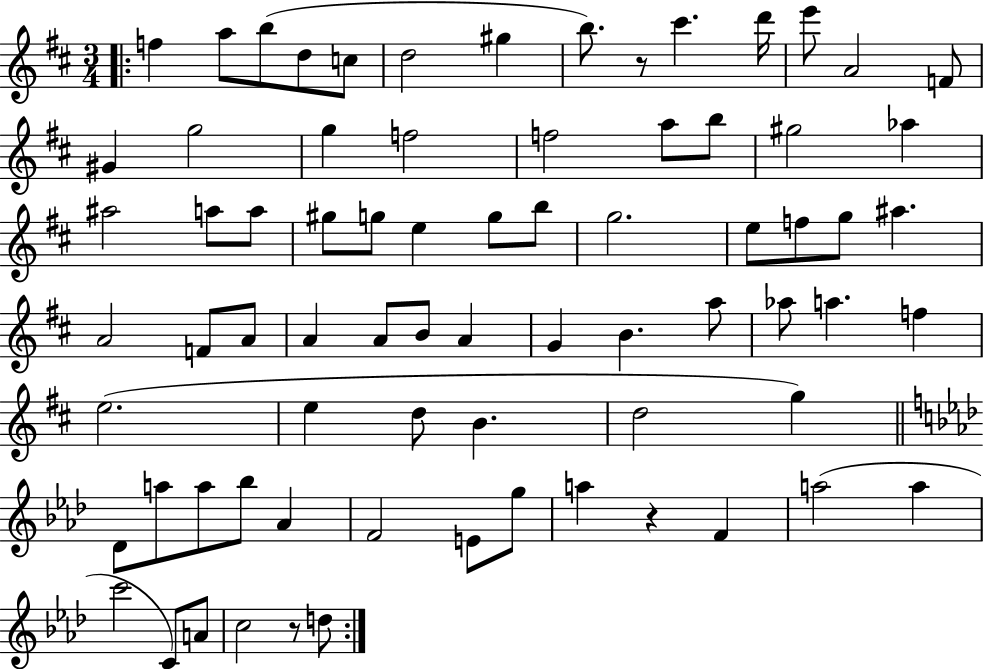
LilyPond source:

{
  \clef treble
  \numericTimeSignature
  \time 3/4
  \key d \major
  \repeat volta 2 { \bar ".|:" f''4 a''8 b''8( d''8 c''8 | d''2 gis''4 | b''8.) r8 cis'''4. d'''16 | e'''8 a'2 f'8 | \break gis'4 g''2 | g''4 f''2 | f''2 a''8 b''8 | gis''2 aes''4 | \break ais''2 a''8 a''8 | gis''8 g''8 e''4 g''8 b''8 | g''2. | e''8 f''8 g''8 ais''4. | \break a'2 f'8 a'8 | a'4 a'8 b'8 a'4 | g'4 b'4. a''8 | aes''8 a''4. f''4 | \break e''2.( | e''4 d''8 b'4. | d''2 g''4) | \bar "||" \break \key aes \major des'8 a''8 a''8 bes''8 aes'4 | f'2 e'8 g''8 | a''4 r4 f'4 | a''2( a''4 | \break c'''2 c'8) a'8 | c''2 r8 d''8 | }
}